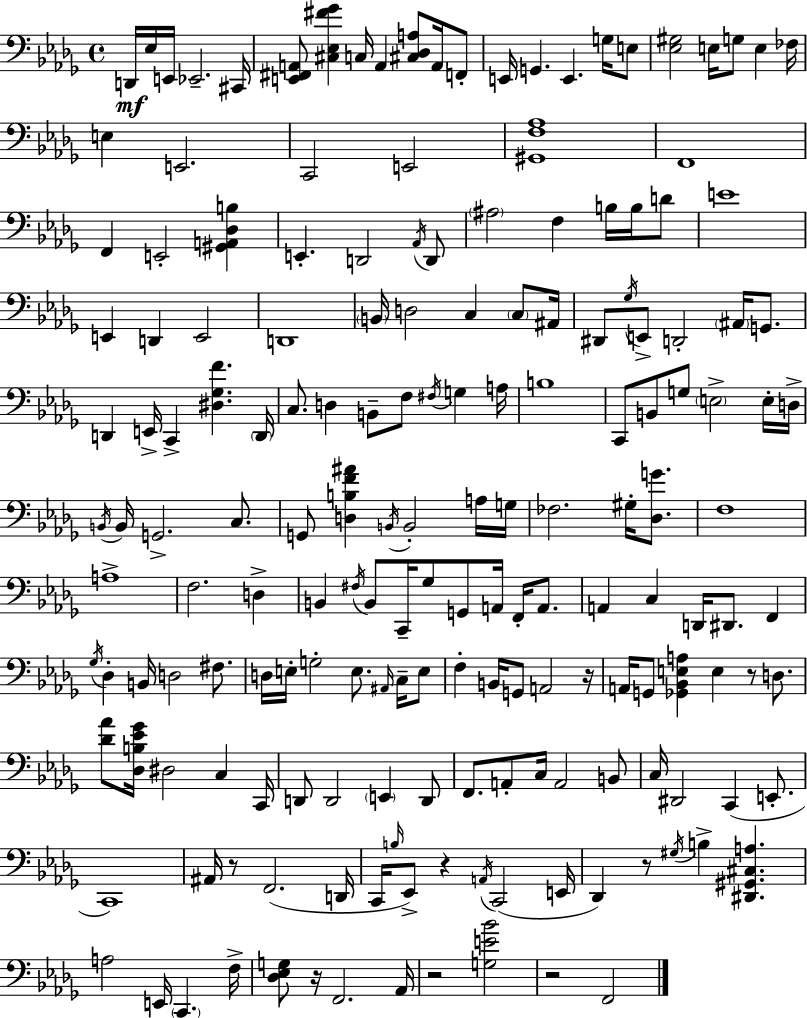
D2/s Eb3/s E2/s Eb2/h. C#2/s [E2,F#2,A2]/e [C#3,Eb3,F#4,Gb4]/q C3/s A2/q [C#3,Db3,A3]/e A2/s F2/e E2/s G2/q. E2/q. G3/s E3/e [Eb3,G#3]/h E3/s G3/e E3/q Fb3/s E3/q E2/h. C2/h E2/h [G#2,F3,Ab3]/w F2/w F2/q E2/h [G#2,A2,Db3,B3]/q E2/q. D2/h {Ab2/s} D2/e A#3/h F3/q B3/s B3/s D4/e E4/w E2/q D2/q E2/h D2/w B2/s D3/h C3/q C3/e A#2/s D#2/e {Gb3/s} E2/e D2/h A#2/s G2/e. D2/q E2/s C2/q [D#3,Gb3,F4]/q. D2/s C3/e. D3/q B2/e F3/e {F#3/s} G3/q A3/s B3/w C2/e B2/e G3/e E3/h E3/s D3/s {B2/s} B2/s G2/h. C3/e. G2/e [D3,B3,F4,A#4]/q {B2/s} B2/h A3/s G3/s Fb3/h. G#3/s [Db3,G4]/e. F3/w A3/w F3/h. D3/q B2/q {F#3/s} B2/e C2/s Gb3/e G2/e A2/s F2/s A2/e. A2/q C3/q D2/s D#2/e. F2/q {Gb3/s} Db3/q B2/s D3/h F#3/e. D3/s E3/s G3/h E3/e. {A#2/s} C3/s E3/e F3/q B2/s G2/e A2/h R/s A2/s G2/e [Gb2,Bb2,E3,A3]/q E3/q R/e D3/e. [Db4,Ab4]/e [Db3,B3,Eb4,Gb4]/s D#3/h C3/q C2/s D2/e D2/h E2/q D2/e F2/e. A2/e C3/s A2/h B2/e C3/s D#2/h C2/q E2/e. C2/w A#2/s R/e F2/h. D2/s C2/s {B3/s} Eb2/e R/q {A2/s} C2/h E2/s Db2/q R/e {G#3/s} B3/q [D#2,G#2,C#3,A3]/q. A3/h E2/s C2/q. F3/s [Db3,Eb3,G3]/e R/s F2/h. Ab2/s R/h [G3,E4,Bb4]/h R/h F2/h